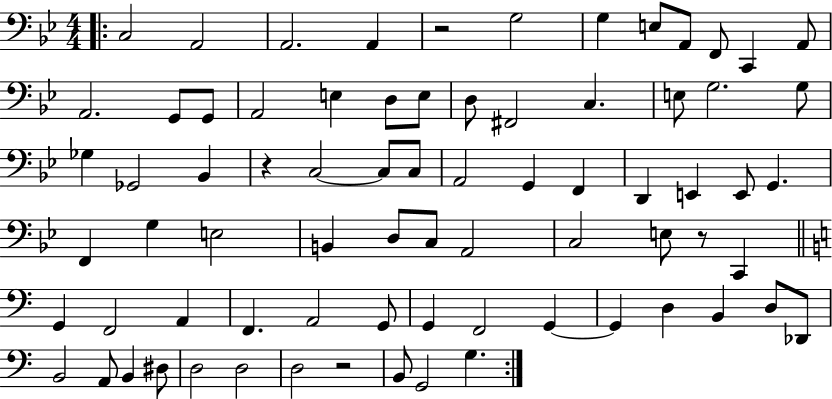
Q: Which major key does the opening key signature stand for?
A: Bb major